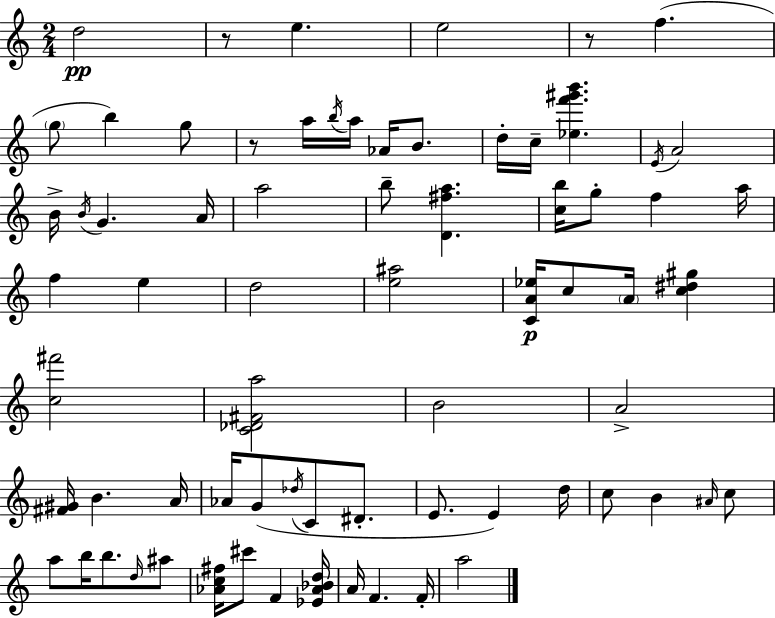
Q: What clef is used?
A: treble